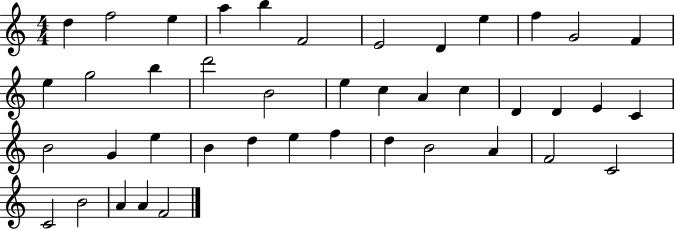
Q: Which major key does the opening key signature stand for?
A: C major